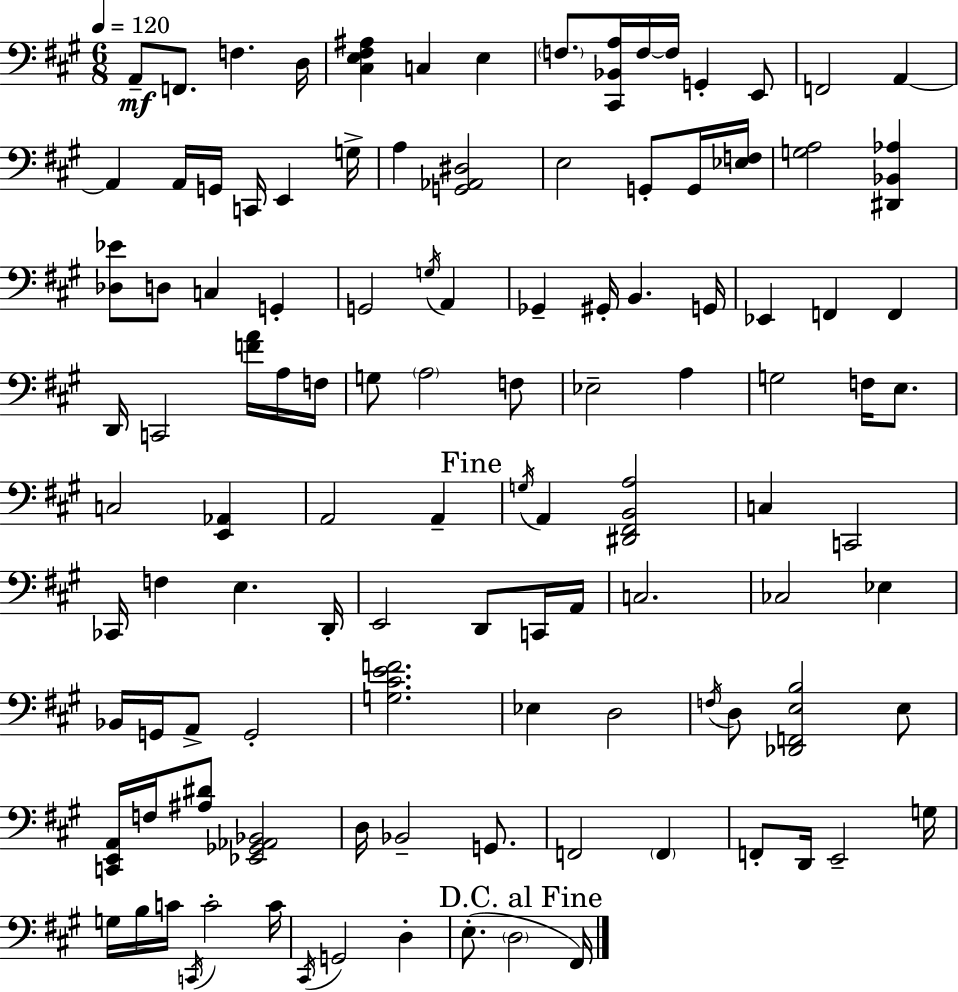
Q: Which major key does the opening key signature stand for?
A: A major